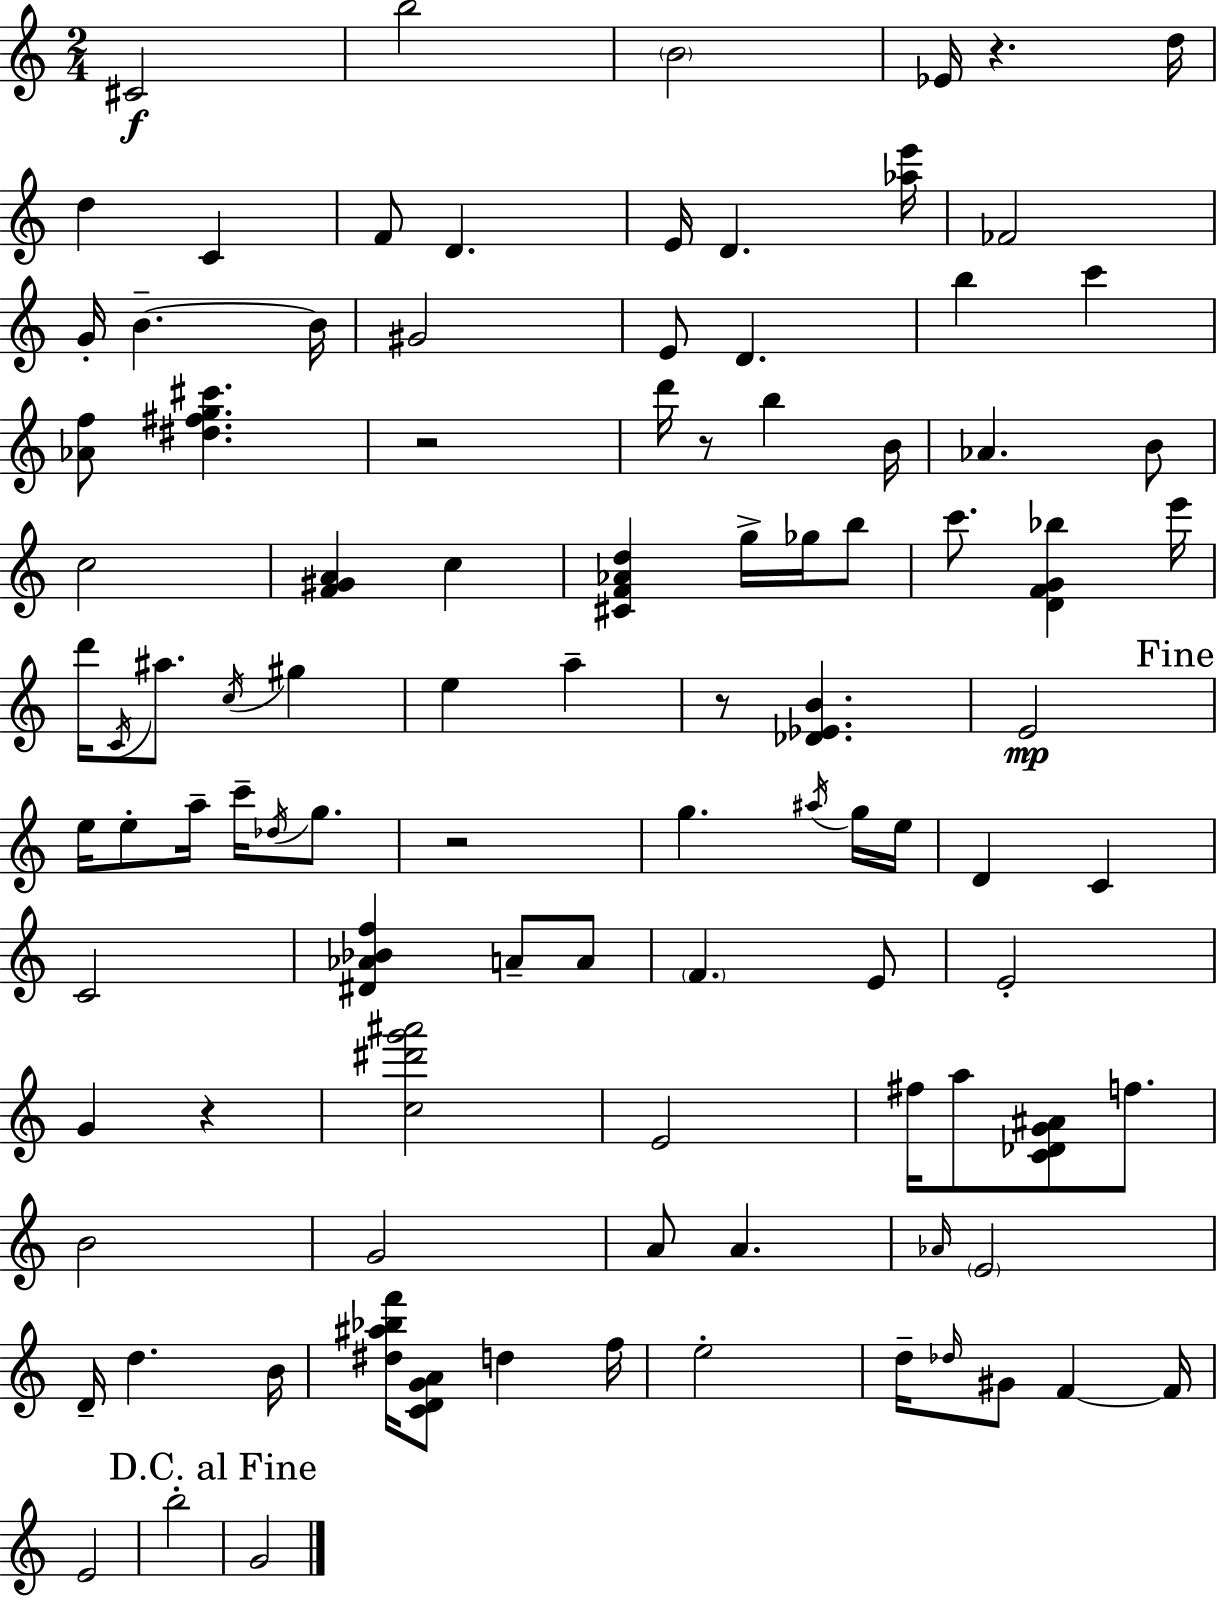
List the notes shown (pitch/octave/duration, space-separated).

C#4/h B5/h B4/h Eb4/s R/q. D5/s D5/q C4/q F4/e D4/q. E4/s D4/q. [Ab5,E6]/s Fb4/h G4/s B4/q. B4/s G#4/h E4/e D4/q. B5/q C6/q [Ab4,F5]/e [D#5,F#5,G5,C#6]/q. R/h D6/s R/e B5/q B4/s Ab4/q. B4/e C5/h [F4,G#4,A4]/q C5/q [C#4,F4,Ab4,D5]/q G5/s Gb5/s B5/e C6/e. [D4,F4,G4,Bb5]/q E6/s D6/s {C4/s} A#5/e. {C5/s} G#5/q E5/q A5/q R/e [Db4,Eb4,B4]/q. E4/h E5/s E5/e A5/s C6/s {Db5/s} G5/e. R/h G5/q. {A#5/s} G5/s E5/s D4/q C4/q C4/h [D#4,Ab4,Bb4,F5]/q A4/e A4/e F4/q. E4/e E4/h G4/q R/q [C5,D#6,G6,A#6]/h E4/h F#5/s A5/e [C4,Db4,G4,A#4]/e F5/e. B4/h G4/h A4/e A4/q. {Ab4/s} E4/h D4/s D5/q. B4/s [D#5,A#5,Bb5,F6]/s [C4,D4,G4,A4]/e D5/q F5/s E5/h D5/s {Db5/s} G#4/e F4/q F4/s E4/h B5/h G4/h